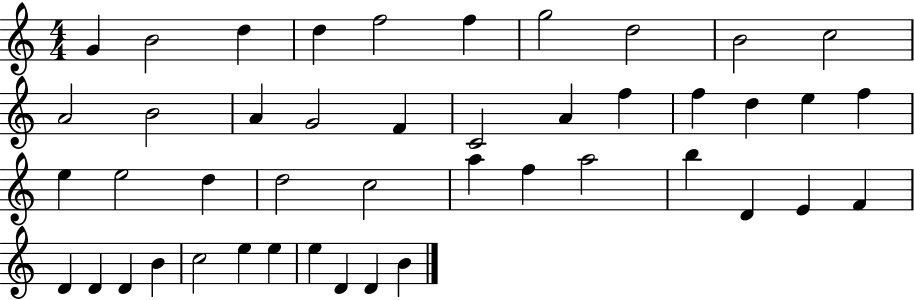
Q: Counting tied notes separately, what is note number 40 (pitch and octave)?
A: E5